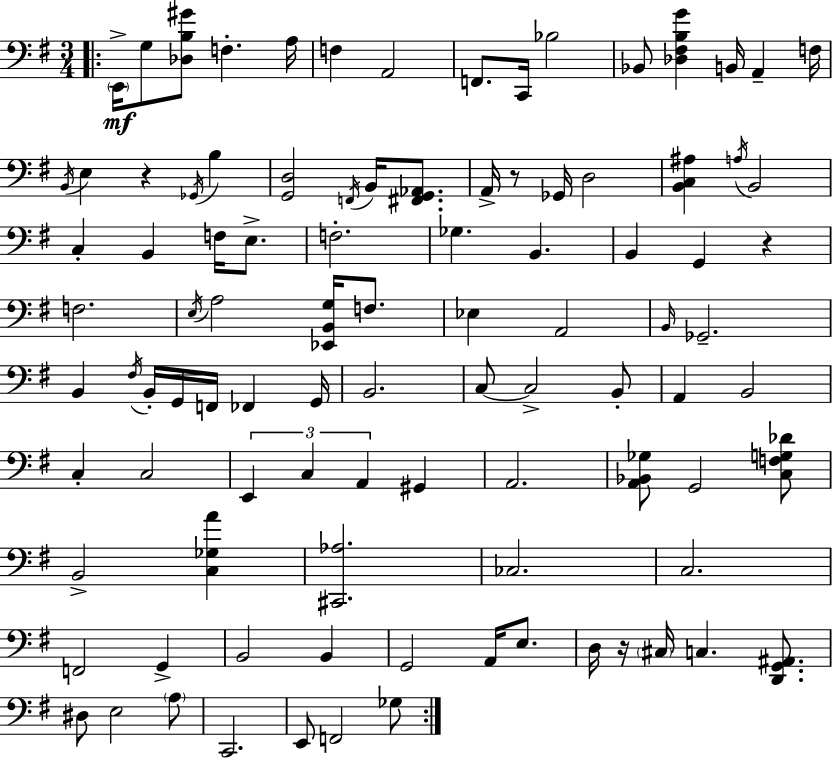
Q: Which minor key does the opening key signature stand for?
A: E minor